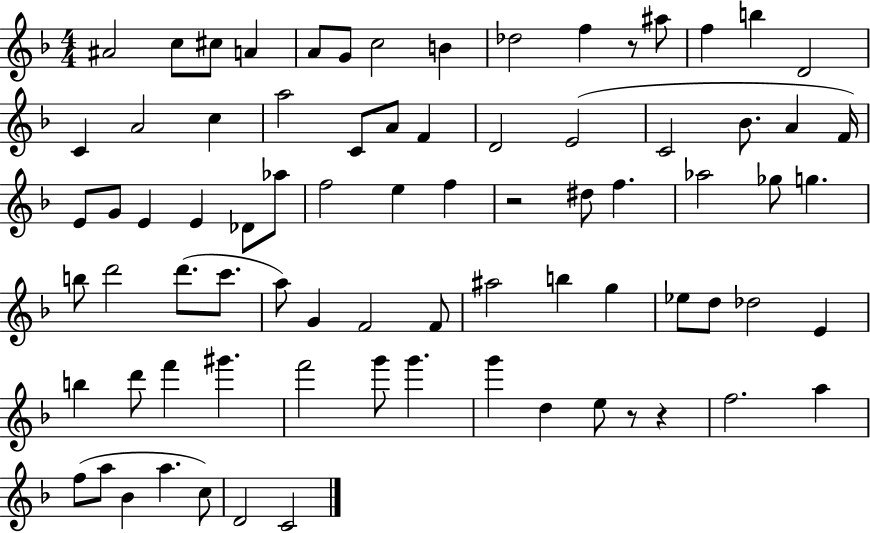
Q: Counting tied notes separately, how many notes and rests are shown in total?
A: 79